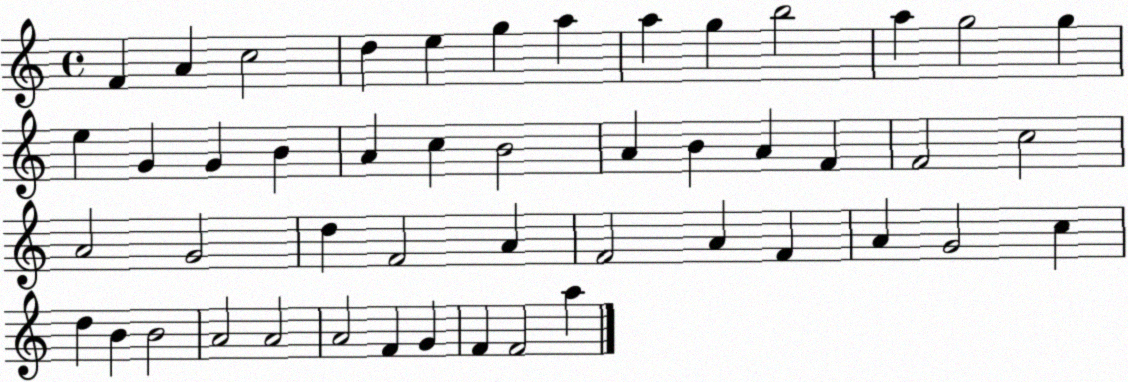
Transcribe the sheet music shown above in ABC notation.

X:1
T:
M:C
L:1/8
K:C
F2 A2 c4 | d2 e2 g2 a2 | a2 g2 b4 | a2 g4 g2 |
e2 G2 G2 B2 | A2 c2 B4 | A2 B2 A2 F2 | F4 c4 |
A4 G4 | d2 F4 A2 | F4 A2 F2 | A2 G4 c2 |
d2 B2 B4 | A4 A4 | A4 F2 G2 | F2 F4 a2 |]